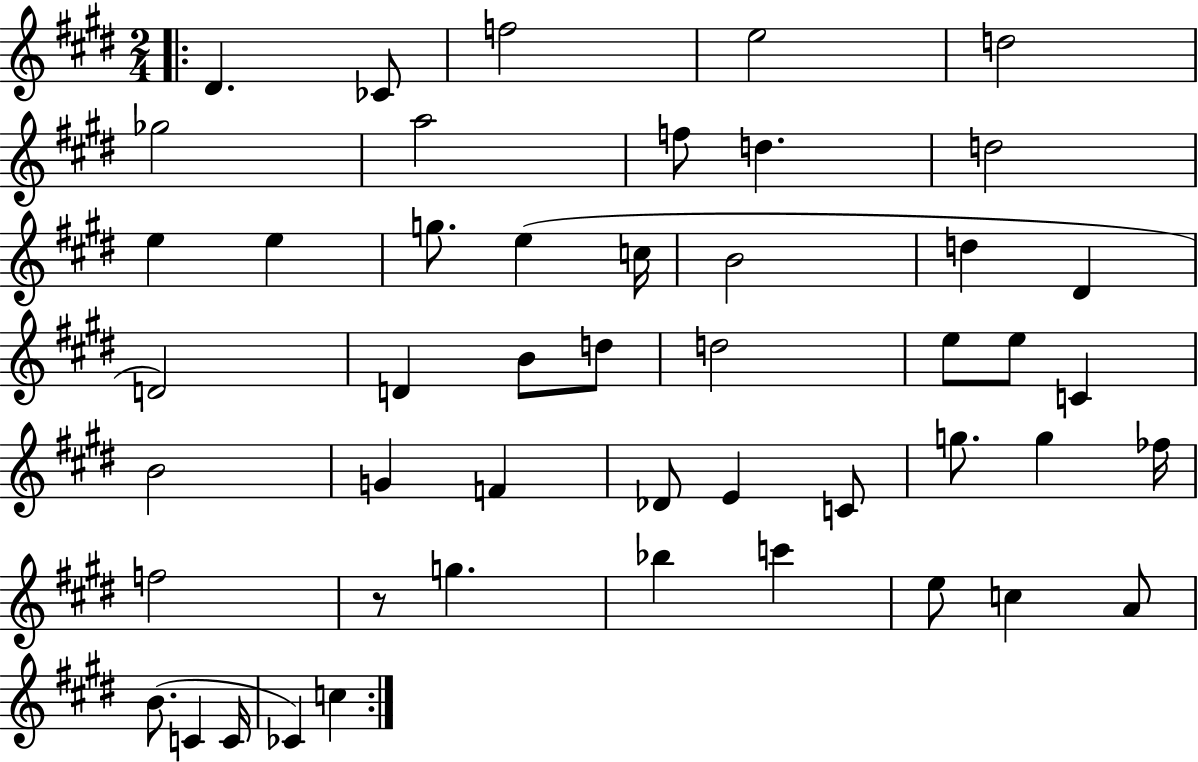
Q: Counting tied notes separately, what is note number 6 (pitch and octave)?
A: Gb5